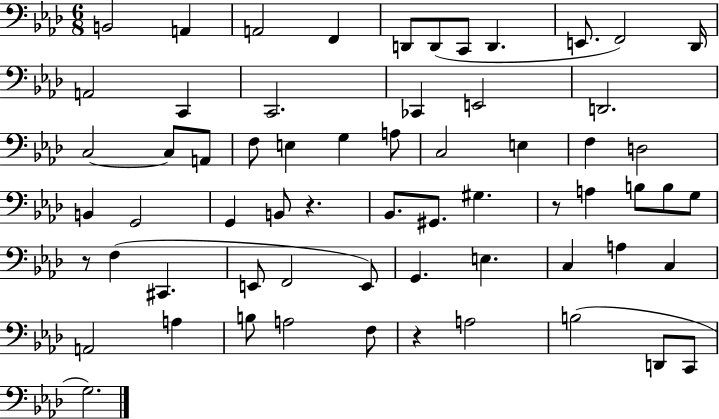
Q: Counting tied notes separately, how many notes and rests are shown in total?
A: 63